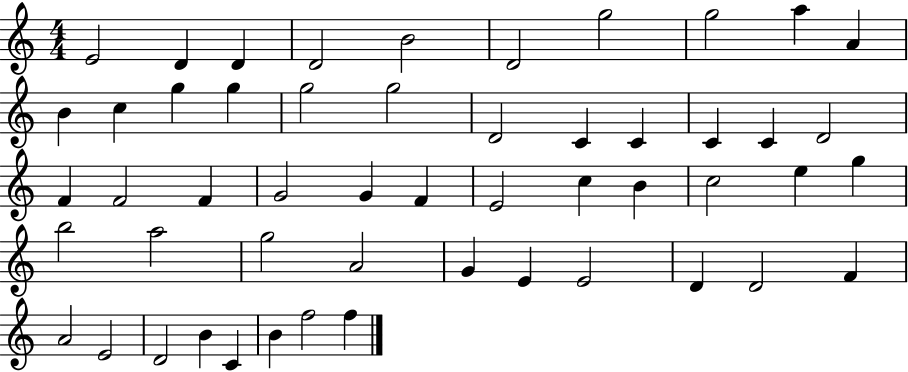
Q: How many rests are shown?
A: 0